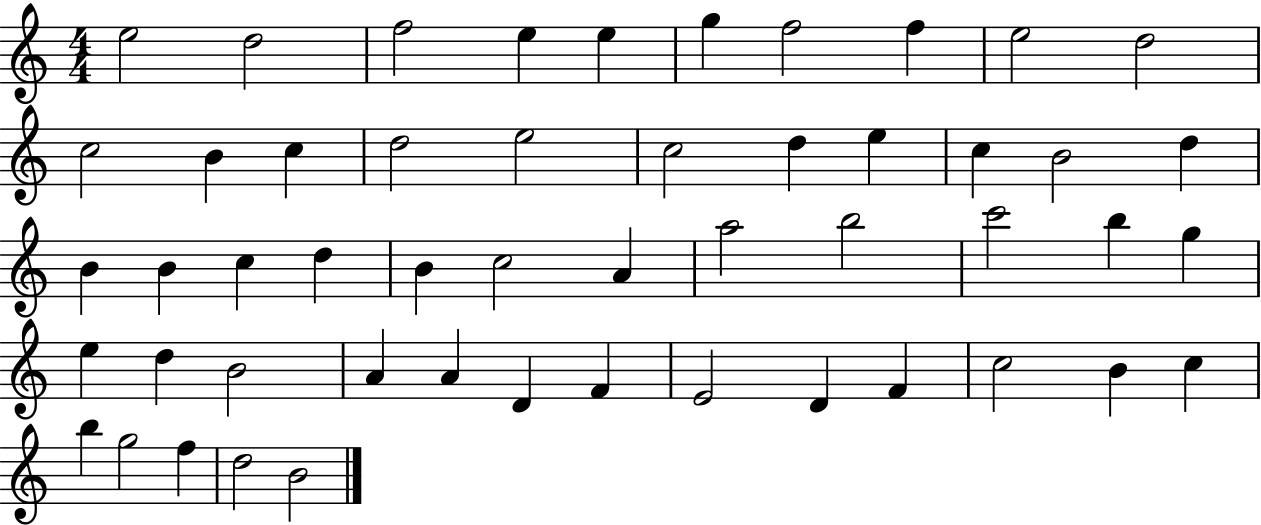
X:1
T:
M:4/4
L:1/8
K:C
e4 d4 | f4 e2 e2 | g2 f4 f2 | e4 d4 |
c4 B2 c2 | d4 e4 | c4 d2 e2 | c2 B4 d2 |
B2 B2 c2 d2 | B2 c4 A2 | a4 b4 | c'4 b2 g2 |
e2 d2 B4 | A2 A2 D2 F2 | E4 D2 F2 | c4 B2 c2 |
b2 g4 f2 | d4 B4 |]